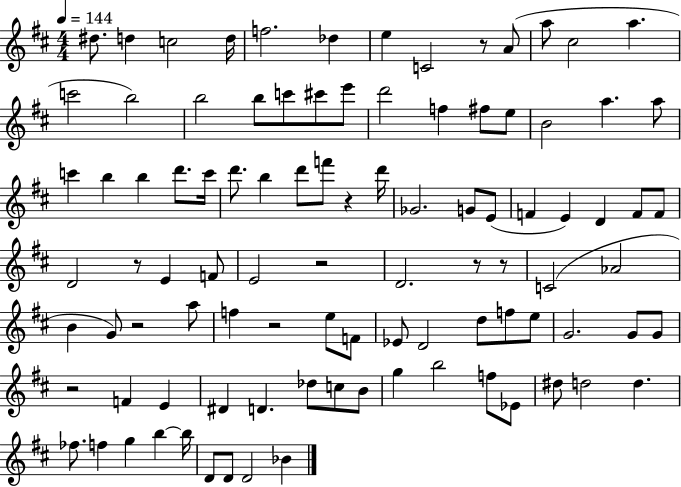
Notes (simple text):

D#5/e. D5/q C5/h D5/s F5/h. Db5/q E5/q C4/h R/e A4/e A5/e C#5/h A5/q. C6/h B5/h B5/h B5/e C6/e C#6/e E6/e D6/h F5/q F#5/e E5/e B4/h A5/q. A5/e C6/q B5/q B5/q D6/e. C6/s D6/e. B5/q D6/e F6/e R/q D6/s Gb4/h. G4/e E4/e F4/q E4/q D4/q F4/e F4/e D4/h R/e E4/q F4/e E4/h R/h D4/h. R/e R/e C4/h Ab4/h B4/q G4/e R/h A5/e F5/q R/h E5/e F4/e Eb4/e D4/h D5/e F5/e E5/e G4/h. G4/e G4/e R/h F4/q E4/q D#4/q D4/q. Db5/e C5/e B4/e G5/q B5/h F5/e Eb4/e D#5/e D5/h D5/q. Fb5/e. F5/q G5/q B5/q B5/s D4/e D4/e D4/h Bb4/q